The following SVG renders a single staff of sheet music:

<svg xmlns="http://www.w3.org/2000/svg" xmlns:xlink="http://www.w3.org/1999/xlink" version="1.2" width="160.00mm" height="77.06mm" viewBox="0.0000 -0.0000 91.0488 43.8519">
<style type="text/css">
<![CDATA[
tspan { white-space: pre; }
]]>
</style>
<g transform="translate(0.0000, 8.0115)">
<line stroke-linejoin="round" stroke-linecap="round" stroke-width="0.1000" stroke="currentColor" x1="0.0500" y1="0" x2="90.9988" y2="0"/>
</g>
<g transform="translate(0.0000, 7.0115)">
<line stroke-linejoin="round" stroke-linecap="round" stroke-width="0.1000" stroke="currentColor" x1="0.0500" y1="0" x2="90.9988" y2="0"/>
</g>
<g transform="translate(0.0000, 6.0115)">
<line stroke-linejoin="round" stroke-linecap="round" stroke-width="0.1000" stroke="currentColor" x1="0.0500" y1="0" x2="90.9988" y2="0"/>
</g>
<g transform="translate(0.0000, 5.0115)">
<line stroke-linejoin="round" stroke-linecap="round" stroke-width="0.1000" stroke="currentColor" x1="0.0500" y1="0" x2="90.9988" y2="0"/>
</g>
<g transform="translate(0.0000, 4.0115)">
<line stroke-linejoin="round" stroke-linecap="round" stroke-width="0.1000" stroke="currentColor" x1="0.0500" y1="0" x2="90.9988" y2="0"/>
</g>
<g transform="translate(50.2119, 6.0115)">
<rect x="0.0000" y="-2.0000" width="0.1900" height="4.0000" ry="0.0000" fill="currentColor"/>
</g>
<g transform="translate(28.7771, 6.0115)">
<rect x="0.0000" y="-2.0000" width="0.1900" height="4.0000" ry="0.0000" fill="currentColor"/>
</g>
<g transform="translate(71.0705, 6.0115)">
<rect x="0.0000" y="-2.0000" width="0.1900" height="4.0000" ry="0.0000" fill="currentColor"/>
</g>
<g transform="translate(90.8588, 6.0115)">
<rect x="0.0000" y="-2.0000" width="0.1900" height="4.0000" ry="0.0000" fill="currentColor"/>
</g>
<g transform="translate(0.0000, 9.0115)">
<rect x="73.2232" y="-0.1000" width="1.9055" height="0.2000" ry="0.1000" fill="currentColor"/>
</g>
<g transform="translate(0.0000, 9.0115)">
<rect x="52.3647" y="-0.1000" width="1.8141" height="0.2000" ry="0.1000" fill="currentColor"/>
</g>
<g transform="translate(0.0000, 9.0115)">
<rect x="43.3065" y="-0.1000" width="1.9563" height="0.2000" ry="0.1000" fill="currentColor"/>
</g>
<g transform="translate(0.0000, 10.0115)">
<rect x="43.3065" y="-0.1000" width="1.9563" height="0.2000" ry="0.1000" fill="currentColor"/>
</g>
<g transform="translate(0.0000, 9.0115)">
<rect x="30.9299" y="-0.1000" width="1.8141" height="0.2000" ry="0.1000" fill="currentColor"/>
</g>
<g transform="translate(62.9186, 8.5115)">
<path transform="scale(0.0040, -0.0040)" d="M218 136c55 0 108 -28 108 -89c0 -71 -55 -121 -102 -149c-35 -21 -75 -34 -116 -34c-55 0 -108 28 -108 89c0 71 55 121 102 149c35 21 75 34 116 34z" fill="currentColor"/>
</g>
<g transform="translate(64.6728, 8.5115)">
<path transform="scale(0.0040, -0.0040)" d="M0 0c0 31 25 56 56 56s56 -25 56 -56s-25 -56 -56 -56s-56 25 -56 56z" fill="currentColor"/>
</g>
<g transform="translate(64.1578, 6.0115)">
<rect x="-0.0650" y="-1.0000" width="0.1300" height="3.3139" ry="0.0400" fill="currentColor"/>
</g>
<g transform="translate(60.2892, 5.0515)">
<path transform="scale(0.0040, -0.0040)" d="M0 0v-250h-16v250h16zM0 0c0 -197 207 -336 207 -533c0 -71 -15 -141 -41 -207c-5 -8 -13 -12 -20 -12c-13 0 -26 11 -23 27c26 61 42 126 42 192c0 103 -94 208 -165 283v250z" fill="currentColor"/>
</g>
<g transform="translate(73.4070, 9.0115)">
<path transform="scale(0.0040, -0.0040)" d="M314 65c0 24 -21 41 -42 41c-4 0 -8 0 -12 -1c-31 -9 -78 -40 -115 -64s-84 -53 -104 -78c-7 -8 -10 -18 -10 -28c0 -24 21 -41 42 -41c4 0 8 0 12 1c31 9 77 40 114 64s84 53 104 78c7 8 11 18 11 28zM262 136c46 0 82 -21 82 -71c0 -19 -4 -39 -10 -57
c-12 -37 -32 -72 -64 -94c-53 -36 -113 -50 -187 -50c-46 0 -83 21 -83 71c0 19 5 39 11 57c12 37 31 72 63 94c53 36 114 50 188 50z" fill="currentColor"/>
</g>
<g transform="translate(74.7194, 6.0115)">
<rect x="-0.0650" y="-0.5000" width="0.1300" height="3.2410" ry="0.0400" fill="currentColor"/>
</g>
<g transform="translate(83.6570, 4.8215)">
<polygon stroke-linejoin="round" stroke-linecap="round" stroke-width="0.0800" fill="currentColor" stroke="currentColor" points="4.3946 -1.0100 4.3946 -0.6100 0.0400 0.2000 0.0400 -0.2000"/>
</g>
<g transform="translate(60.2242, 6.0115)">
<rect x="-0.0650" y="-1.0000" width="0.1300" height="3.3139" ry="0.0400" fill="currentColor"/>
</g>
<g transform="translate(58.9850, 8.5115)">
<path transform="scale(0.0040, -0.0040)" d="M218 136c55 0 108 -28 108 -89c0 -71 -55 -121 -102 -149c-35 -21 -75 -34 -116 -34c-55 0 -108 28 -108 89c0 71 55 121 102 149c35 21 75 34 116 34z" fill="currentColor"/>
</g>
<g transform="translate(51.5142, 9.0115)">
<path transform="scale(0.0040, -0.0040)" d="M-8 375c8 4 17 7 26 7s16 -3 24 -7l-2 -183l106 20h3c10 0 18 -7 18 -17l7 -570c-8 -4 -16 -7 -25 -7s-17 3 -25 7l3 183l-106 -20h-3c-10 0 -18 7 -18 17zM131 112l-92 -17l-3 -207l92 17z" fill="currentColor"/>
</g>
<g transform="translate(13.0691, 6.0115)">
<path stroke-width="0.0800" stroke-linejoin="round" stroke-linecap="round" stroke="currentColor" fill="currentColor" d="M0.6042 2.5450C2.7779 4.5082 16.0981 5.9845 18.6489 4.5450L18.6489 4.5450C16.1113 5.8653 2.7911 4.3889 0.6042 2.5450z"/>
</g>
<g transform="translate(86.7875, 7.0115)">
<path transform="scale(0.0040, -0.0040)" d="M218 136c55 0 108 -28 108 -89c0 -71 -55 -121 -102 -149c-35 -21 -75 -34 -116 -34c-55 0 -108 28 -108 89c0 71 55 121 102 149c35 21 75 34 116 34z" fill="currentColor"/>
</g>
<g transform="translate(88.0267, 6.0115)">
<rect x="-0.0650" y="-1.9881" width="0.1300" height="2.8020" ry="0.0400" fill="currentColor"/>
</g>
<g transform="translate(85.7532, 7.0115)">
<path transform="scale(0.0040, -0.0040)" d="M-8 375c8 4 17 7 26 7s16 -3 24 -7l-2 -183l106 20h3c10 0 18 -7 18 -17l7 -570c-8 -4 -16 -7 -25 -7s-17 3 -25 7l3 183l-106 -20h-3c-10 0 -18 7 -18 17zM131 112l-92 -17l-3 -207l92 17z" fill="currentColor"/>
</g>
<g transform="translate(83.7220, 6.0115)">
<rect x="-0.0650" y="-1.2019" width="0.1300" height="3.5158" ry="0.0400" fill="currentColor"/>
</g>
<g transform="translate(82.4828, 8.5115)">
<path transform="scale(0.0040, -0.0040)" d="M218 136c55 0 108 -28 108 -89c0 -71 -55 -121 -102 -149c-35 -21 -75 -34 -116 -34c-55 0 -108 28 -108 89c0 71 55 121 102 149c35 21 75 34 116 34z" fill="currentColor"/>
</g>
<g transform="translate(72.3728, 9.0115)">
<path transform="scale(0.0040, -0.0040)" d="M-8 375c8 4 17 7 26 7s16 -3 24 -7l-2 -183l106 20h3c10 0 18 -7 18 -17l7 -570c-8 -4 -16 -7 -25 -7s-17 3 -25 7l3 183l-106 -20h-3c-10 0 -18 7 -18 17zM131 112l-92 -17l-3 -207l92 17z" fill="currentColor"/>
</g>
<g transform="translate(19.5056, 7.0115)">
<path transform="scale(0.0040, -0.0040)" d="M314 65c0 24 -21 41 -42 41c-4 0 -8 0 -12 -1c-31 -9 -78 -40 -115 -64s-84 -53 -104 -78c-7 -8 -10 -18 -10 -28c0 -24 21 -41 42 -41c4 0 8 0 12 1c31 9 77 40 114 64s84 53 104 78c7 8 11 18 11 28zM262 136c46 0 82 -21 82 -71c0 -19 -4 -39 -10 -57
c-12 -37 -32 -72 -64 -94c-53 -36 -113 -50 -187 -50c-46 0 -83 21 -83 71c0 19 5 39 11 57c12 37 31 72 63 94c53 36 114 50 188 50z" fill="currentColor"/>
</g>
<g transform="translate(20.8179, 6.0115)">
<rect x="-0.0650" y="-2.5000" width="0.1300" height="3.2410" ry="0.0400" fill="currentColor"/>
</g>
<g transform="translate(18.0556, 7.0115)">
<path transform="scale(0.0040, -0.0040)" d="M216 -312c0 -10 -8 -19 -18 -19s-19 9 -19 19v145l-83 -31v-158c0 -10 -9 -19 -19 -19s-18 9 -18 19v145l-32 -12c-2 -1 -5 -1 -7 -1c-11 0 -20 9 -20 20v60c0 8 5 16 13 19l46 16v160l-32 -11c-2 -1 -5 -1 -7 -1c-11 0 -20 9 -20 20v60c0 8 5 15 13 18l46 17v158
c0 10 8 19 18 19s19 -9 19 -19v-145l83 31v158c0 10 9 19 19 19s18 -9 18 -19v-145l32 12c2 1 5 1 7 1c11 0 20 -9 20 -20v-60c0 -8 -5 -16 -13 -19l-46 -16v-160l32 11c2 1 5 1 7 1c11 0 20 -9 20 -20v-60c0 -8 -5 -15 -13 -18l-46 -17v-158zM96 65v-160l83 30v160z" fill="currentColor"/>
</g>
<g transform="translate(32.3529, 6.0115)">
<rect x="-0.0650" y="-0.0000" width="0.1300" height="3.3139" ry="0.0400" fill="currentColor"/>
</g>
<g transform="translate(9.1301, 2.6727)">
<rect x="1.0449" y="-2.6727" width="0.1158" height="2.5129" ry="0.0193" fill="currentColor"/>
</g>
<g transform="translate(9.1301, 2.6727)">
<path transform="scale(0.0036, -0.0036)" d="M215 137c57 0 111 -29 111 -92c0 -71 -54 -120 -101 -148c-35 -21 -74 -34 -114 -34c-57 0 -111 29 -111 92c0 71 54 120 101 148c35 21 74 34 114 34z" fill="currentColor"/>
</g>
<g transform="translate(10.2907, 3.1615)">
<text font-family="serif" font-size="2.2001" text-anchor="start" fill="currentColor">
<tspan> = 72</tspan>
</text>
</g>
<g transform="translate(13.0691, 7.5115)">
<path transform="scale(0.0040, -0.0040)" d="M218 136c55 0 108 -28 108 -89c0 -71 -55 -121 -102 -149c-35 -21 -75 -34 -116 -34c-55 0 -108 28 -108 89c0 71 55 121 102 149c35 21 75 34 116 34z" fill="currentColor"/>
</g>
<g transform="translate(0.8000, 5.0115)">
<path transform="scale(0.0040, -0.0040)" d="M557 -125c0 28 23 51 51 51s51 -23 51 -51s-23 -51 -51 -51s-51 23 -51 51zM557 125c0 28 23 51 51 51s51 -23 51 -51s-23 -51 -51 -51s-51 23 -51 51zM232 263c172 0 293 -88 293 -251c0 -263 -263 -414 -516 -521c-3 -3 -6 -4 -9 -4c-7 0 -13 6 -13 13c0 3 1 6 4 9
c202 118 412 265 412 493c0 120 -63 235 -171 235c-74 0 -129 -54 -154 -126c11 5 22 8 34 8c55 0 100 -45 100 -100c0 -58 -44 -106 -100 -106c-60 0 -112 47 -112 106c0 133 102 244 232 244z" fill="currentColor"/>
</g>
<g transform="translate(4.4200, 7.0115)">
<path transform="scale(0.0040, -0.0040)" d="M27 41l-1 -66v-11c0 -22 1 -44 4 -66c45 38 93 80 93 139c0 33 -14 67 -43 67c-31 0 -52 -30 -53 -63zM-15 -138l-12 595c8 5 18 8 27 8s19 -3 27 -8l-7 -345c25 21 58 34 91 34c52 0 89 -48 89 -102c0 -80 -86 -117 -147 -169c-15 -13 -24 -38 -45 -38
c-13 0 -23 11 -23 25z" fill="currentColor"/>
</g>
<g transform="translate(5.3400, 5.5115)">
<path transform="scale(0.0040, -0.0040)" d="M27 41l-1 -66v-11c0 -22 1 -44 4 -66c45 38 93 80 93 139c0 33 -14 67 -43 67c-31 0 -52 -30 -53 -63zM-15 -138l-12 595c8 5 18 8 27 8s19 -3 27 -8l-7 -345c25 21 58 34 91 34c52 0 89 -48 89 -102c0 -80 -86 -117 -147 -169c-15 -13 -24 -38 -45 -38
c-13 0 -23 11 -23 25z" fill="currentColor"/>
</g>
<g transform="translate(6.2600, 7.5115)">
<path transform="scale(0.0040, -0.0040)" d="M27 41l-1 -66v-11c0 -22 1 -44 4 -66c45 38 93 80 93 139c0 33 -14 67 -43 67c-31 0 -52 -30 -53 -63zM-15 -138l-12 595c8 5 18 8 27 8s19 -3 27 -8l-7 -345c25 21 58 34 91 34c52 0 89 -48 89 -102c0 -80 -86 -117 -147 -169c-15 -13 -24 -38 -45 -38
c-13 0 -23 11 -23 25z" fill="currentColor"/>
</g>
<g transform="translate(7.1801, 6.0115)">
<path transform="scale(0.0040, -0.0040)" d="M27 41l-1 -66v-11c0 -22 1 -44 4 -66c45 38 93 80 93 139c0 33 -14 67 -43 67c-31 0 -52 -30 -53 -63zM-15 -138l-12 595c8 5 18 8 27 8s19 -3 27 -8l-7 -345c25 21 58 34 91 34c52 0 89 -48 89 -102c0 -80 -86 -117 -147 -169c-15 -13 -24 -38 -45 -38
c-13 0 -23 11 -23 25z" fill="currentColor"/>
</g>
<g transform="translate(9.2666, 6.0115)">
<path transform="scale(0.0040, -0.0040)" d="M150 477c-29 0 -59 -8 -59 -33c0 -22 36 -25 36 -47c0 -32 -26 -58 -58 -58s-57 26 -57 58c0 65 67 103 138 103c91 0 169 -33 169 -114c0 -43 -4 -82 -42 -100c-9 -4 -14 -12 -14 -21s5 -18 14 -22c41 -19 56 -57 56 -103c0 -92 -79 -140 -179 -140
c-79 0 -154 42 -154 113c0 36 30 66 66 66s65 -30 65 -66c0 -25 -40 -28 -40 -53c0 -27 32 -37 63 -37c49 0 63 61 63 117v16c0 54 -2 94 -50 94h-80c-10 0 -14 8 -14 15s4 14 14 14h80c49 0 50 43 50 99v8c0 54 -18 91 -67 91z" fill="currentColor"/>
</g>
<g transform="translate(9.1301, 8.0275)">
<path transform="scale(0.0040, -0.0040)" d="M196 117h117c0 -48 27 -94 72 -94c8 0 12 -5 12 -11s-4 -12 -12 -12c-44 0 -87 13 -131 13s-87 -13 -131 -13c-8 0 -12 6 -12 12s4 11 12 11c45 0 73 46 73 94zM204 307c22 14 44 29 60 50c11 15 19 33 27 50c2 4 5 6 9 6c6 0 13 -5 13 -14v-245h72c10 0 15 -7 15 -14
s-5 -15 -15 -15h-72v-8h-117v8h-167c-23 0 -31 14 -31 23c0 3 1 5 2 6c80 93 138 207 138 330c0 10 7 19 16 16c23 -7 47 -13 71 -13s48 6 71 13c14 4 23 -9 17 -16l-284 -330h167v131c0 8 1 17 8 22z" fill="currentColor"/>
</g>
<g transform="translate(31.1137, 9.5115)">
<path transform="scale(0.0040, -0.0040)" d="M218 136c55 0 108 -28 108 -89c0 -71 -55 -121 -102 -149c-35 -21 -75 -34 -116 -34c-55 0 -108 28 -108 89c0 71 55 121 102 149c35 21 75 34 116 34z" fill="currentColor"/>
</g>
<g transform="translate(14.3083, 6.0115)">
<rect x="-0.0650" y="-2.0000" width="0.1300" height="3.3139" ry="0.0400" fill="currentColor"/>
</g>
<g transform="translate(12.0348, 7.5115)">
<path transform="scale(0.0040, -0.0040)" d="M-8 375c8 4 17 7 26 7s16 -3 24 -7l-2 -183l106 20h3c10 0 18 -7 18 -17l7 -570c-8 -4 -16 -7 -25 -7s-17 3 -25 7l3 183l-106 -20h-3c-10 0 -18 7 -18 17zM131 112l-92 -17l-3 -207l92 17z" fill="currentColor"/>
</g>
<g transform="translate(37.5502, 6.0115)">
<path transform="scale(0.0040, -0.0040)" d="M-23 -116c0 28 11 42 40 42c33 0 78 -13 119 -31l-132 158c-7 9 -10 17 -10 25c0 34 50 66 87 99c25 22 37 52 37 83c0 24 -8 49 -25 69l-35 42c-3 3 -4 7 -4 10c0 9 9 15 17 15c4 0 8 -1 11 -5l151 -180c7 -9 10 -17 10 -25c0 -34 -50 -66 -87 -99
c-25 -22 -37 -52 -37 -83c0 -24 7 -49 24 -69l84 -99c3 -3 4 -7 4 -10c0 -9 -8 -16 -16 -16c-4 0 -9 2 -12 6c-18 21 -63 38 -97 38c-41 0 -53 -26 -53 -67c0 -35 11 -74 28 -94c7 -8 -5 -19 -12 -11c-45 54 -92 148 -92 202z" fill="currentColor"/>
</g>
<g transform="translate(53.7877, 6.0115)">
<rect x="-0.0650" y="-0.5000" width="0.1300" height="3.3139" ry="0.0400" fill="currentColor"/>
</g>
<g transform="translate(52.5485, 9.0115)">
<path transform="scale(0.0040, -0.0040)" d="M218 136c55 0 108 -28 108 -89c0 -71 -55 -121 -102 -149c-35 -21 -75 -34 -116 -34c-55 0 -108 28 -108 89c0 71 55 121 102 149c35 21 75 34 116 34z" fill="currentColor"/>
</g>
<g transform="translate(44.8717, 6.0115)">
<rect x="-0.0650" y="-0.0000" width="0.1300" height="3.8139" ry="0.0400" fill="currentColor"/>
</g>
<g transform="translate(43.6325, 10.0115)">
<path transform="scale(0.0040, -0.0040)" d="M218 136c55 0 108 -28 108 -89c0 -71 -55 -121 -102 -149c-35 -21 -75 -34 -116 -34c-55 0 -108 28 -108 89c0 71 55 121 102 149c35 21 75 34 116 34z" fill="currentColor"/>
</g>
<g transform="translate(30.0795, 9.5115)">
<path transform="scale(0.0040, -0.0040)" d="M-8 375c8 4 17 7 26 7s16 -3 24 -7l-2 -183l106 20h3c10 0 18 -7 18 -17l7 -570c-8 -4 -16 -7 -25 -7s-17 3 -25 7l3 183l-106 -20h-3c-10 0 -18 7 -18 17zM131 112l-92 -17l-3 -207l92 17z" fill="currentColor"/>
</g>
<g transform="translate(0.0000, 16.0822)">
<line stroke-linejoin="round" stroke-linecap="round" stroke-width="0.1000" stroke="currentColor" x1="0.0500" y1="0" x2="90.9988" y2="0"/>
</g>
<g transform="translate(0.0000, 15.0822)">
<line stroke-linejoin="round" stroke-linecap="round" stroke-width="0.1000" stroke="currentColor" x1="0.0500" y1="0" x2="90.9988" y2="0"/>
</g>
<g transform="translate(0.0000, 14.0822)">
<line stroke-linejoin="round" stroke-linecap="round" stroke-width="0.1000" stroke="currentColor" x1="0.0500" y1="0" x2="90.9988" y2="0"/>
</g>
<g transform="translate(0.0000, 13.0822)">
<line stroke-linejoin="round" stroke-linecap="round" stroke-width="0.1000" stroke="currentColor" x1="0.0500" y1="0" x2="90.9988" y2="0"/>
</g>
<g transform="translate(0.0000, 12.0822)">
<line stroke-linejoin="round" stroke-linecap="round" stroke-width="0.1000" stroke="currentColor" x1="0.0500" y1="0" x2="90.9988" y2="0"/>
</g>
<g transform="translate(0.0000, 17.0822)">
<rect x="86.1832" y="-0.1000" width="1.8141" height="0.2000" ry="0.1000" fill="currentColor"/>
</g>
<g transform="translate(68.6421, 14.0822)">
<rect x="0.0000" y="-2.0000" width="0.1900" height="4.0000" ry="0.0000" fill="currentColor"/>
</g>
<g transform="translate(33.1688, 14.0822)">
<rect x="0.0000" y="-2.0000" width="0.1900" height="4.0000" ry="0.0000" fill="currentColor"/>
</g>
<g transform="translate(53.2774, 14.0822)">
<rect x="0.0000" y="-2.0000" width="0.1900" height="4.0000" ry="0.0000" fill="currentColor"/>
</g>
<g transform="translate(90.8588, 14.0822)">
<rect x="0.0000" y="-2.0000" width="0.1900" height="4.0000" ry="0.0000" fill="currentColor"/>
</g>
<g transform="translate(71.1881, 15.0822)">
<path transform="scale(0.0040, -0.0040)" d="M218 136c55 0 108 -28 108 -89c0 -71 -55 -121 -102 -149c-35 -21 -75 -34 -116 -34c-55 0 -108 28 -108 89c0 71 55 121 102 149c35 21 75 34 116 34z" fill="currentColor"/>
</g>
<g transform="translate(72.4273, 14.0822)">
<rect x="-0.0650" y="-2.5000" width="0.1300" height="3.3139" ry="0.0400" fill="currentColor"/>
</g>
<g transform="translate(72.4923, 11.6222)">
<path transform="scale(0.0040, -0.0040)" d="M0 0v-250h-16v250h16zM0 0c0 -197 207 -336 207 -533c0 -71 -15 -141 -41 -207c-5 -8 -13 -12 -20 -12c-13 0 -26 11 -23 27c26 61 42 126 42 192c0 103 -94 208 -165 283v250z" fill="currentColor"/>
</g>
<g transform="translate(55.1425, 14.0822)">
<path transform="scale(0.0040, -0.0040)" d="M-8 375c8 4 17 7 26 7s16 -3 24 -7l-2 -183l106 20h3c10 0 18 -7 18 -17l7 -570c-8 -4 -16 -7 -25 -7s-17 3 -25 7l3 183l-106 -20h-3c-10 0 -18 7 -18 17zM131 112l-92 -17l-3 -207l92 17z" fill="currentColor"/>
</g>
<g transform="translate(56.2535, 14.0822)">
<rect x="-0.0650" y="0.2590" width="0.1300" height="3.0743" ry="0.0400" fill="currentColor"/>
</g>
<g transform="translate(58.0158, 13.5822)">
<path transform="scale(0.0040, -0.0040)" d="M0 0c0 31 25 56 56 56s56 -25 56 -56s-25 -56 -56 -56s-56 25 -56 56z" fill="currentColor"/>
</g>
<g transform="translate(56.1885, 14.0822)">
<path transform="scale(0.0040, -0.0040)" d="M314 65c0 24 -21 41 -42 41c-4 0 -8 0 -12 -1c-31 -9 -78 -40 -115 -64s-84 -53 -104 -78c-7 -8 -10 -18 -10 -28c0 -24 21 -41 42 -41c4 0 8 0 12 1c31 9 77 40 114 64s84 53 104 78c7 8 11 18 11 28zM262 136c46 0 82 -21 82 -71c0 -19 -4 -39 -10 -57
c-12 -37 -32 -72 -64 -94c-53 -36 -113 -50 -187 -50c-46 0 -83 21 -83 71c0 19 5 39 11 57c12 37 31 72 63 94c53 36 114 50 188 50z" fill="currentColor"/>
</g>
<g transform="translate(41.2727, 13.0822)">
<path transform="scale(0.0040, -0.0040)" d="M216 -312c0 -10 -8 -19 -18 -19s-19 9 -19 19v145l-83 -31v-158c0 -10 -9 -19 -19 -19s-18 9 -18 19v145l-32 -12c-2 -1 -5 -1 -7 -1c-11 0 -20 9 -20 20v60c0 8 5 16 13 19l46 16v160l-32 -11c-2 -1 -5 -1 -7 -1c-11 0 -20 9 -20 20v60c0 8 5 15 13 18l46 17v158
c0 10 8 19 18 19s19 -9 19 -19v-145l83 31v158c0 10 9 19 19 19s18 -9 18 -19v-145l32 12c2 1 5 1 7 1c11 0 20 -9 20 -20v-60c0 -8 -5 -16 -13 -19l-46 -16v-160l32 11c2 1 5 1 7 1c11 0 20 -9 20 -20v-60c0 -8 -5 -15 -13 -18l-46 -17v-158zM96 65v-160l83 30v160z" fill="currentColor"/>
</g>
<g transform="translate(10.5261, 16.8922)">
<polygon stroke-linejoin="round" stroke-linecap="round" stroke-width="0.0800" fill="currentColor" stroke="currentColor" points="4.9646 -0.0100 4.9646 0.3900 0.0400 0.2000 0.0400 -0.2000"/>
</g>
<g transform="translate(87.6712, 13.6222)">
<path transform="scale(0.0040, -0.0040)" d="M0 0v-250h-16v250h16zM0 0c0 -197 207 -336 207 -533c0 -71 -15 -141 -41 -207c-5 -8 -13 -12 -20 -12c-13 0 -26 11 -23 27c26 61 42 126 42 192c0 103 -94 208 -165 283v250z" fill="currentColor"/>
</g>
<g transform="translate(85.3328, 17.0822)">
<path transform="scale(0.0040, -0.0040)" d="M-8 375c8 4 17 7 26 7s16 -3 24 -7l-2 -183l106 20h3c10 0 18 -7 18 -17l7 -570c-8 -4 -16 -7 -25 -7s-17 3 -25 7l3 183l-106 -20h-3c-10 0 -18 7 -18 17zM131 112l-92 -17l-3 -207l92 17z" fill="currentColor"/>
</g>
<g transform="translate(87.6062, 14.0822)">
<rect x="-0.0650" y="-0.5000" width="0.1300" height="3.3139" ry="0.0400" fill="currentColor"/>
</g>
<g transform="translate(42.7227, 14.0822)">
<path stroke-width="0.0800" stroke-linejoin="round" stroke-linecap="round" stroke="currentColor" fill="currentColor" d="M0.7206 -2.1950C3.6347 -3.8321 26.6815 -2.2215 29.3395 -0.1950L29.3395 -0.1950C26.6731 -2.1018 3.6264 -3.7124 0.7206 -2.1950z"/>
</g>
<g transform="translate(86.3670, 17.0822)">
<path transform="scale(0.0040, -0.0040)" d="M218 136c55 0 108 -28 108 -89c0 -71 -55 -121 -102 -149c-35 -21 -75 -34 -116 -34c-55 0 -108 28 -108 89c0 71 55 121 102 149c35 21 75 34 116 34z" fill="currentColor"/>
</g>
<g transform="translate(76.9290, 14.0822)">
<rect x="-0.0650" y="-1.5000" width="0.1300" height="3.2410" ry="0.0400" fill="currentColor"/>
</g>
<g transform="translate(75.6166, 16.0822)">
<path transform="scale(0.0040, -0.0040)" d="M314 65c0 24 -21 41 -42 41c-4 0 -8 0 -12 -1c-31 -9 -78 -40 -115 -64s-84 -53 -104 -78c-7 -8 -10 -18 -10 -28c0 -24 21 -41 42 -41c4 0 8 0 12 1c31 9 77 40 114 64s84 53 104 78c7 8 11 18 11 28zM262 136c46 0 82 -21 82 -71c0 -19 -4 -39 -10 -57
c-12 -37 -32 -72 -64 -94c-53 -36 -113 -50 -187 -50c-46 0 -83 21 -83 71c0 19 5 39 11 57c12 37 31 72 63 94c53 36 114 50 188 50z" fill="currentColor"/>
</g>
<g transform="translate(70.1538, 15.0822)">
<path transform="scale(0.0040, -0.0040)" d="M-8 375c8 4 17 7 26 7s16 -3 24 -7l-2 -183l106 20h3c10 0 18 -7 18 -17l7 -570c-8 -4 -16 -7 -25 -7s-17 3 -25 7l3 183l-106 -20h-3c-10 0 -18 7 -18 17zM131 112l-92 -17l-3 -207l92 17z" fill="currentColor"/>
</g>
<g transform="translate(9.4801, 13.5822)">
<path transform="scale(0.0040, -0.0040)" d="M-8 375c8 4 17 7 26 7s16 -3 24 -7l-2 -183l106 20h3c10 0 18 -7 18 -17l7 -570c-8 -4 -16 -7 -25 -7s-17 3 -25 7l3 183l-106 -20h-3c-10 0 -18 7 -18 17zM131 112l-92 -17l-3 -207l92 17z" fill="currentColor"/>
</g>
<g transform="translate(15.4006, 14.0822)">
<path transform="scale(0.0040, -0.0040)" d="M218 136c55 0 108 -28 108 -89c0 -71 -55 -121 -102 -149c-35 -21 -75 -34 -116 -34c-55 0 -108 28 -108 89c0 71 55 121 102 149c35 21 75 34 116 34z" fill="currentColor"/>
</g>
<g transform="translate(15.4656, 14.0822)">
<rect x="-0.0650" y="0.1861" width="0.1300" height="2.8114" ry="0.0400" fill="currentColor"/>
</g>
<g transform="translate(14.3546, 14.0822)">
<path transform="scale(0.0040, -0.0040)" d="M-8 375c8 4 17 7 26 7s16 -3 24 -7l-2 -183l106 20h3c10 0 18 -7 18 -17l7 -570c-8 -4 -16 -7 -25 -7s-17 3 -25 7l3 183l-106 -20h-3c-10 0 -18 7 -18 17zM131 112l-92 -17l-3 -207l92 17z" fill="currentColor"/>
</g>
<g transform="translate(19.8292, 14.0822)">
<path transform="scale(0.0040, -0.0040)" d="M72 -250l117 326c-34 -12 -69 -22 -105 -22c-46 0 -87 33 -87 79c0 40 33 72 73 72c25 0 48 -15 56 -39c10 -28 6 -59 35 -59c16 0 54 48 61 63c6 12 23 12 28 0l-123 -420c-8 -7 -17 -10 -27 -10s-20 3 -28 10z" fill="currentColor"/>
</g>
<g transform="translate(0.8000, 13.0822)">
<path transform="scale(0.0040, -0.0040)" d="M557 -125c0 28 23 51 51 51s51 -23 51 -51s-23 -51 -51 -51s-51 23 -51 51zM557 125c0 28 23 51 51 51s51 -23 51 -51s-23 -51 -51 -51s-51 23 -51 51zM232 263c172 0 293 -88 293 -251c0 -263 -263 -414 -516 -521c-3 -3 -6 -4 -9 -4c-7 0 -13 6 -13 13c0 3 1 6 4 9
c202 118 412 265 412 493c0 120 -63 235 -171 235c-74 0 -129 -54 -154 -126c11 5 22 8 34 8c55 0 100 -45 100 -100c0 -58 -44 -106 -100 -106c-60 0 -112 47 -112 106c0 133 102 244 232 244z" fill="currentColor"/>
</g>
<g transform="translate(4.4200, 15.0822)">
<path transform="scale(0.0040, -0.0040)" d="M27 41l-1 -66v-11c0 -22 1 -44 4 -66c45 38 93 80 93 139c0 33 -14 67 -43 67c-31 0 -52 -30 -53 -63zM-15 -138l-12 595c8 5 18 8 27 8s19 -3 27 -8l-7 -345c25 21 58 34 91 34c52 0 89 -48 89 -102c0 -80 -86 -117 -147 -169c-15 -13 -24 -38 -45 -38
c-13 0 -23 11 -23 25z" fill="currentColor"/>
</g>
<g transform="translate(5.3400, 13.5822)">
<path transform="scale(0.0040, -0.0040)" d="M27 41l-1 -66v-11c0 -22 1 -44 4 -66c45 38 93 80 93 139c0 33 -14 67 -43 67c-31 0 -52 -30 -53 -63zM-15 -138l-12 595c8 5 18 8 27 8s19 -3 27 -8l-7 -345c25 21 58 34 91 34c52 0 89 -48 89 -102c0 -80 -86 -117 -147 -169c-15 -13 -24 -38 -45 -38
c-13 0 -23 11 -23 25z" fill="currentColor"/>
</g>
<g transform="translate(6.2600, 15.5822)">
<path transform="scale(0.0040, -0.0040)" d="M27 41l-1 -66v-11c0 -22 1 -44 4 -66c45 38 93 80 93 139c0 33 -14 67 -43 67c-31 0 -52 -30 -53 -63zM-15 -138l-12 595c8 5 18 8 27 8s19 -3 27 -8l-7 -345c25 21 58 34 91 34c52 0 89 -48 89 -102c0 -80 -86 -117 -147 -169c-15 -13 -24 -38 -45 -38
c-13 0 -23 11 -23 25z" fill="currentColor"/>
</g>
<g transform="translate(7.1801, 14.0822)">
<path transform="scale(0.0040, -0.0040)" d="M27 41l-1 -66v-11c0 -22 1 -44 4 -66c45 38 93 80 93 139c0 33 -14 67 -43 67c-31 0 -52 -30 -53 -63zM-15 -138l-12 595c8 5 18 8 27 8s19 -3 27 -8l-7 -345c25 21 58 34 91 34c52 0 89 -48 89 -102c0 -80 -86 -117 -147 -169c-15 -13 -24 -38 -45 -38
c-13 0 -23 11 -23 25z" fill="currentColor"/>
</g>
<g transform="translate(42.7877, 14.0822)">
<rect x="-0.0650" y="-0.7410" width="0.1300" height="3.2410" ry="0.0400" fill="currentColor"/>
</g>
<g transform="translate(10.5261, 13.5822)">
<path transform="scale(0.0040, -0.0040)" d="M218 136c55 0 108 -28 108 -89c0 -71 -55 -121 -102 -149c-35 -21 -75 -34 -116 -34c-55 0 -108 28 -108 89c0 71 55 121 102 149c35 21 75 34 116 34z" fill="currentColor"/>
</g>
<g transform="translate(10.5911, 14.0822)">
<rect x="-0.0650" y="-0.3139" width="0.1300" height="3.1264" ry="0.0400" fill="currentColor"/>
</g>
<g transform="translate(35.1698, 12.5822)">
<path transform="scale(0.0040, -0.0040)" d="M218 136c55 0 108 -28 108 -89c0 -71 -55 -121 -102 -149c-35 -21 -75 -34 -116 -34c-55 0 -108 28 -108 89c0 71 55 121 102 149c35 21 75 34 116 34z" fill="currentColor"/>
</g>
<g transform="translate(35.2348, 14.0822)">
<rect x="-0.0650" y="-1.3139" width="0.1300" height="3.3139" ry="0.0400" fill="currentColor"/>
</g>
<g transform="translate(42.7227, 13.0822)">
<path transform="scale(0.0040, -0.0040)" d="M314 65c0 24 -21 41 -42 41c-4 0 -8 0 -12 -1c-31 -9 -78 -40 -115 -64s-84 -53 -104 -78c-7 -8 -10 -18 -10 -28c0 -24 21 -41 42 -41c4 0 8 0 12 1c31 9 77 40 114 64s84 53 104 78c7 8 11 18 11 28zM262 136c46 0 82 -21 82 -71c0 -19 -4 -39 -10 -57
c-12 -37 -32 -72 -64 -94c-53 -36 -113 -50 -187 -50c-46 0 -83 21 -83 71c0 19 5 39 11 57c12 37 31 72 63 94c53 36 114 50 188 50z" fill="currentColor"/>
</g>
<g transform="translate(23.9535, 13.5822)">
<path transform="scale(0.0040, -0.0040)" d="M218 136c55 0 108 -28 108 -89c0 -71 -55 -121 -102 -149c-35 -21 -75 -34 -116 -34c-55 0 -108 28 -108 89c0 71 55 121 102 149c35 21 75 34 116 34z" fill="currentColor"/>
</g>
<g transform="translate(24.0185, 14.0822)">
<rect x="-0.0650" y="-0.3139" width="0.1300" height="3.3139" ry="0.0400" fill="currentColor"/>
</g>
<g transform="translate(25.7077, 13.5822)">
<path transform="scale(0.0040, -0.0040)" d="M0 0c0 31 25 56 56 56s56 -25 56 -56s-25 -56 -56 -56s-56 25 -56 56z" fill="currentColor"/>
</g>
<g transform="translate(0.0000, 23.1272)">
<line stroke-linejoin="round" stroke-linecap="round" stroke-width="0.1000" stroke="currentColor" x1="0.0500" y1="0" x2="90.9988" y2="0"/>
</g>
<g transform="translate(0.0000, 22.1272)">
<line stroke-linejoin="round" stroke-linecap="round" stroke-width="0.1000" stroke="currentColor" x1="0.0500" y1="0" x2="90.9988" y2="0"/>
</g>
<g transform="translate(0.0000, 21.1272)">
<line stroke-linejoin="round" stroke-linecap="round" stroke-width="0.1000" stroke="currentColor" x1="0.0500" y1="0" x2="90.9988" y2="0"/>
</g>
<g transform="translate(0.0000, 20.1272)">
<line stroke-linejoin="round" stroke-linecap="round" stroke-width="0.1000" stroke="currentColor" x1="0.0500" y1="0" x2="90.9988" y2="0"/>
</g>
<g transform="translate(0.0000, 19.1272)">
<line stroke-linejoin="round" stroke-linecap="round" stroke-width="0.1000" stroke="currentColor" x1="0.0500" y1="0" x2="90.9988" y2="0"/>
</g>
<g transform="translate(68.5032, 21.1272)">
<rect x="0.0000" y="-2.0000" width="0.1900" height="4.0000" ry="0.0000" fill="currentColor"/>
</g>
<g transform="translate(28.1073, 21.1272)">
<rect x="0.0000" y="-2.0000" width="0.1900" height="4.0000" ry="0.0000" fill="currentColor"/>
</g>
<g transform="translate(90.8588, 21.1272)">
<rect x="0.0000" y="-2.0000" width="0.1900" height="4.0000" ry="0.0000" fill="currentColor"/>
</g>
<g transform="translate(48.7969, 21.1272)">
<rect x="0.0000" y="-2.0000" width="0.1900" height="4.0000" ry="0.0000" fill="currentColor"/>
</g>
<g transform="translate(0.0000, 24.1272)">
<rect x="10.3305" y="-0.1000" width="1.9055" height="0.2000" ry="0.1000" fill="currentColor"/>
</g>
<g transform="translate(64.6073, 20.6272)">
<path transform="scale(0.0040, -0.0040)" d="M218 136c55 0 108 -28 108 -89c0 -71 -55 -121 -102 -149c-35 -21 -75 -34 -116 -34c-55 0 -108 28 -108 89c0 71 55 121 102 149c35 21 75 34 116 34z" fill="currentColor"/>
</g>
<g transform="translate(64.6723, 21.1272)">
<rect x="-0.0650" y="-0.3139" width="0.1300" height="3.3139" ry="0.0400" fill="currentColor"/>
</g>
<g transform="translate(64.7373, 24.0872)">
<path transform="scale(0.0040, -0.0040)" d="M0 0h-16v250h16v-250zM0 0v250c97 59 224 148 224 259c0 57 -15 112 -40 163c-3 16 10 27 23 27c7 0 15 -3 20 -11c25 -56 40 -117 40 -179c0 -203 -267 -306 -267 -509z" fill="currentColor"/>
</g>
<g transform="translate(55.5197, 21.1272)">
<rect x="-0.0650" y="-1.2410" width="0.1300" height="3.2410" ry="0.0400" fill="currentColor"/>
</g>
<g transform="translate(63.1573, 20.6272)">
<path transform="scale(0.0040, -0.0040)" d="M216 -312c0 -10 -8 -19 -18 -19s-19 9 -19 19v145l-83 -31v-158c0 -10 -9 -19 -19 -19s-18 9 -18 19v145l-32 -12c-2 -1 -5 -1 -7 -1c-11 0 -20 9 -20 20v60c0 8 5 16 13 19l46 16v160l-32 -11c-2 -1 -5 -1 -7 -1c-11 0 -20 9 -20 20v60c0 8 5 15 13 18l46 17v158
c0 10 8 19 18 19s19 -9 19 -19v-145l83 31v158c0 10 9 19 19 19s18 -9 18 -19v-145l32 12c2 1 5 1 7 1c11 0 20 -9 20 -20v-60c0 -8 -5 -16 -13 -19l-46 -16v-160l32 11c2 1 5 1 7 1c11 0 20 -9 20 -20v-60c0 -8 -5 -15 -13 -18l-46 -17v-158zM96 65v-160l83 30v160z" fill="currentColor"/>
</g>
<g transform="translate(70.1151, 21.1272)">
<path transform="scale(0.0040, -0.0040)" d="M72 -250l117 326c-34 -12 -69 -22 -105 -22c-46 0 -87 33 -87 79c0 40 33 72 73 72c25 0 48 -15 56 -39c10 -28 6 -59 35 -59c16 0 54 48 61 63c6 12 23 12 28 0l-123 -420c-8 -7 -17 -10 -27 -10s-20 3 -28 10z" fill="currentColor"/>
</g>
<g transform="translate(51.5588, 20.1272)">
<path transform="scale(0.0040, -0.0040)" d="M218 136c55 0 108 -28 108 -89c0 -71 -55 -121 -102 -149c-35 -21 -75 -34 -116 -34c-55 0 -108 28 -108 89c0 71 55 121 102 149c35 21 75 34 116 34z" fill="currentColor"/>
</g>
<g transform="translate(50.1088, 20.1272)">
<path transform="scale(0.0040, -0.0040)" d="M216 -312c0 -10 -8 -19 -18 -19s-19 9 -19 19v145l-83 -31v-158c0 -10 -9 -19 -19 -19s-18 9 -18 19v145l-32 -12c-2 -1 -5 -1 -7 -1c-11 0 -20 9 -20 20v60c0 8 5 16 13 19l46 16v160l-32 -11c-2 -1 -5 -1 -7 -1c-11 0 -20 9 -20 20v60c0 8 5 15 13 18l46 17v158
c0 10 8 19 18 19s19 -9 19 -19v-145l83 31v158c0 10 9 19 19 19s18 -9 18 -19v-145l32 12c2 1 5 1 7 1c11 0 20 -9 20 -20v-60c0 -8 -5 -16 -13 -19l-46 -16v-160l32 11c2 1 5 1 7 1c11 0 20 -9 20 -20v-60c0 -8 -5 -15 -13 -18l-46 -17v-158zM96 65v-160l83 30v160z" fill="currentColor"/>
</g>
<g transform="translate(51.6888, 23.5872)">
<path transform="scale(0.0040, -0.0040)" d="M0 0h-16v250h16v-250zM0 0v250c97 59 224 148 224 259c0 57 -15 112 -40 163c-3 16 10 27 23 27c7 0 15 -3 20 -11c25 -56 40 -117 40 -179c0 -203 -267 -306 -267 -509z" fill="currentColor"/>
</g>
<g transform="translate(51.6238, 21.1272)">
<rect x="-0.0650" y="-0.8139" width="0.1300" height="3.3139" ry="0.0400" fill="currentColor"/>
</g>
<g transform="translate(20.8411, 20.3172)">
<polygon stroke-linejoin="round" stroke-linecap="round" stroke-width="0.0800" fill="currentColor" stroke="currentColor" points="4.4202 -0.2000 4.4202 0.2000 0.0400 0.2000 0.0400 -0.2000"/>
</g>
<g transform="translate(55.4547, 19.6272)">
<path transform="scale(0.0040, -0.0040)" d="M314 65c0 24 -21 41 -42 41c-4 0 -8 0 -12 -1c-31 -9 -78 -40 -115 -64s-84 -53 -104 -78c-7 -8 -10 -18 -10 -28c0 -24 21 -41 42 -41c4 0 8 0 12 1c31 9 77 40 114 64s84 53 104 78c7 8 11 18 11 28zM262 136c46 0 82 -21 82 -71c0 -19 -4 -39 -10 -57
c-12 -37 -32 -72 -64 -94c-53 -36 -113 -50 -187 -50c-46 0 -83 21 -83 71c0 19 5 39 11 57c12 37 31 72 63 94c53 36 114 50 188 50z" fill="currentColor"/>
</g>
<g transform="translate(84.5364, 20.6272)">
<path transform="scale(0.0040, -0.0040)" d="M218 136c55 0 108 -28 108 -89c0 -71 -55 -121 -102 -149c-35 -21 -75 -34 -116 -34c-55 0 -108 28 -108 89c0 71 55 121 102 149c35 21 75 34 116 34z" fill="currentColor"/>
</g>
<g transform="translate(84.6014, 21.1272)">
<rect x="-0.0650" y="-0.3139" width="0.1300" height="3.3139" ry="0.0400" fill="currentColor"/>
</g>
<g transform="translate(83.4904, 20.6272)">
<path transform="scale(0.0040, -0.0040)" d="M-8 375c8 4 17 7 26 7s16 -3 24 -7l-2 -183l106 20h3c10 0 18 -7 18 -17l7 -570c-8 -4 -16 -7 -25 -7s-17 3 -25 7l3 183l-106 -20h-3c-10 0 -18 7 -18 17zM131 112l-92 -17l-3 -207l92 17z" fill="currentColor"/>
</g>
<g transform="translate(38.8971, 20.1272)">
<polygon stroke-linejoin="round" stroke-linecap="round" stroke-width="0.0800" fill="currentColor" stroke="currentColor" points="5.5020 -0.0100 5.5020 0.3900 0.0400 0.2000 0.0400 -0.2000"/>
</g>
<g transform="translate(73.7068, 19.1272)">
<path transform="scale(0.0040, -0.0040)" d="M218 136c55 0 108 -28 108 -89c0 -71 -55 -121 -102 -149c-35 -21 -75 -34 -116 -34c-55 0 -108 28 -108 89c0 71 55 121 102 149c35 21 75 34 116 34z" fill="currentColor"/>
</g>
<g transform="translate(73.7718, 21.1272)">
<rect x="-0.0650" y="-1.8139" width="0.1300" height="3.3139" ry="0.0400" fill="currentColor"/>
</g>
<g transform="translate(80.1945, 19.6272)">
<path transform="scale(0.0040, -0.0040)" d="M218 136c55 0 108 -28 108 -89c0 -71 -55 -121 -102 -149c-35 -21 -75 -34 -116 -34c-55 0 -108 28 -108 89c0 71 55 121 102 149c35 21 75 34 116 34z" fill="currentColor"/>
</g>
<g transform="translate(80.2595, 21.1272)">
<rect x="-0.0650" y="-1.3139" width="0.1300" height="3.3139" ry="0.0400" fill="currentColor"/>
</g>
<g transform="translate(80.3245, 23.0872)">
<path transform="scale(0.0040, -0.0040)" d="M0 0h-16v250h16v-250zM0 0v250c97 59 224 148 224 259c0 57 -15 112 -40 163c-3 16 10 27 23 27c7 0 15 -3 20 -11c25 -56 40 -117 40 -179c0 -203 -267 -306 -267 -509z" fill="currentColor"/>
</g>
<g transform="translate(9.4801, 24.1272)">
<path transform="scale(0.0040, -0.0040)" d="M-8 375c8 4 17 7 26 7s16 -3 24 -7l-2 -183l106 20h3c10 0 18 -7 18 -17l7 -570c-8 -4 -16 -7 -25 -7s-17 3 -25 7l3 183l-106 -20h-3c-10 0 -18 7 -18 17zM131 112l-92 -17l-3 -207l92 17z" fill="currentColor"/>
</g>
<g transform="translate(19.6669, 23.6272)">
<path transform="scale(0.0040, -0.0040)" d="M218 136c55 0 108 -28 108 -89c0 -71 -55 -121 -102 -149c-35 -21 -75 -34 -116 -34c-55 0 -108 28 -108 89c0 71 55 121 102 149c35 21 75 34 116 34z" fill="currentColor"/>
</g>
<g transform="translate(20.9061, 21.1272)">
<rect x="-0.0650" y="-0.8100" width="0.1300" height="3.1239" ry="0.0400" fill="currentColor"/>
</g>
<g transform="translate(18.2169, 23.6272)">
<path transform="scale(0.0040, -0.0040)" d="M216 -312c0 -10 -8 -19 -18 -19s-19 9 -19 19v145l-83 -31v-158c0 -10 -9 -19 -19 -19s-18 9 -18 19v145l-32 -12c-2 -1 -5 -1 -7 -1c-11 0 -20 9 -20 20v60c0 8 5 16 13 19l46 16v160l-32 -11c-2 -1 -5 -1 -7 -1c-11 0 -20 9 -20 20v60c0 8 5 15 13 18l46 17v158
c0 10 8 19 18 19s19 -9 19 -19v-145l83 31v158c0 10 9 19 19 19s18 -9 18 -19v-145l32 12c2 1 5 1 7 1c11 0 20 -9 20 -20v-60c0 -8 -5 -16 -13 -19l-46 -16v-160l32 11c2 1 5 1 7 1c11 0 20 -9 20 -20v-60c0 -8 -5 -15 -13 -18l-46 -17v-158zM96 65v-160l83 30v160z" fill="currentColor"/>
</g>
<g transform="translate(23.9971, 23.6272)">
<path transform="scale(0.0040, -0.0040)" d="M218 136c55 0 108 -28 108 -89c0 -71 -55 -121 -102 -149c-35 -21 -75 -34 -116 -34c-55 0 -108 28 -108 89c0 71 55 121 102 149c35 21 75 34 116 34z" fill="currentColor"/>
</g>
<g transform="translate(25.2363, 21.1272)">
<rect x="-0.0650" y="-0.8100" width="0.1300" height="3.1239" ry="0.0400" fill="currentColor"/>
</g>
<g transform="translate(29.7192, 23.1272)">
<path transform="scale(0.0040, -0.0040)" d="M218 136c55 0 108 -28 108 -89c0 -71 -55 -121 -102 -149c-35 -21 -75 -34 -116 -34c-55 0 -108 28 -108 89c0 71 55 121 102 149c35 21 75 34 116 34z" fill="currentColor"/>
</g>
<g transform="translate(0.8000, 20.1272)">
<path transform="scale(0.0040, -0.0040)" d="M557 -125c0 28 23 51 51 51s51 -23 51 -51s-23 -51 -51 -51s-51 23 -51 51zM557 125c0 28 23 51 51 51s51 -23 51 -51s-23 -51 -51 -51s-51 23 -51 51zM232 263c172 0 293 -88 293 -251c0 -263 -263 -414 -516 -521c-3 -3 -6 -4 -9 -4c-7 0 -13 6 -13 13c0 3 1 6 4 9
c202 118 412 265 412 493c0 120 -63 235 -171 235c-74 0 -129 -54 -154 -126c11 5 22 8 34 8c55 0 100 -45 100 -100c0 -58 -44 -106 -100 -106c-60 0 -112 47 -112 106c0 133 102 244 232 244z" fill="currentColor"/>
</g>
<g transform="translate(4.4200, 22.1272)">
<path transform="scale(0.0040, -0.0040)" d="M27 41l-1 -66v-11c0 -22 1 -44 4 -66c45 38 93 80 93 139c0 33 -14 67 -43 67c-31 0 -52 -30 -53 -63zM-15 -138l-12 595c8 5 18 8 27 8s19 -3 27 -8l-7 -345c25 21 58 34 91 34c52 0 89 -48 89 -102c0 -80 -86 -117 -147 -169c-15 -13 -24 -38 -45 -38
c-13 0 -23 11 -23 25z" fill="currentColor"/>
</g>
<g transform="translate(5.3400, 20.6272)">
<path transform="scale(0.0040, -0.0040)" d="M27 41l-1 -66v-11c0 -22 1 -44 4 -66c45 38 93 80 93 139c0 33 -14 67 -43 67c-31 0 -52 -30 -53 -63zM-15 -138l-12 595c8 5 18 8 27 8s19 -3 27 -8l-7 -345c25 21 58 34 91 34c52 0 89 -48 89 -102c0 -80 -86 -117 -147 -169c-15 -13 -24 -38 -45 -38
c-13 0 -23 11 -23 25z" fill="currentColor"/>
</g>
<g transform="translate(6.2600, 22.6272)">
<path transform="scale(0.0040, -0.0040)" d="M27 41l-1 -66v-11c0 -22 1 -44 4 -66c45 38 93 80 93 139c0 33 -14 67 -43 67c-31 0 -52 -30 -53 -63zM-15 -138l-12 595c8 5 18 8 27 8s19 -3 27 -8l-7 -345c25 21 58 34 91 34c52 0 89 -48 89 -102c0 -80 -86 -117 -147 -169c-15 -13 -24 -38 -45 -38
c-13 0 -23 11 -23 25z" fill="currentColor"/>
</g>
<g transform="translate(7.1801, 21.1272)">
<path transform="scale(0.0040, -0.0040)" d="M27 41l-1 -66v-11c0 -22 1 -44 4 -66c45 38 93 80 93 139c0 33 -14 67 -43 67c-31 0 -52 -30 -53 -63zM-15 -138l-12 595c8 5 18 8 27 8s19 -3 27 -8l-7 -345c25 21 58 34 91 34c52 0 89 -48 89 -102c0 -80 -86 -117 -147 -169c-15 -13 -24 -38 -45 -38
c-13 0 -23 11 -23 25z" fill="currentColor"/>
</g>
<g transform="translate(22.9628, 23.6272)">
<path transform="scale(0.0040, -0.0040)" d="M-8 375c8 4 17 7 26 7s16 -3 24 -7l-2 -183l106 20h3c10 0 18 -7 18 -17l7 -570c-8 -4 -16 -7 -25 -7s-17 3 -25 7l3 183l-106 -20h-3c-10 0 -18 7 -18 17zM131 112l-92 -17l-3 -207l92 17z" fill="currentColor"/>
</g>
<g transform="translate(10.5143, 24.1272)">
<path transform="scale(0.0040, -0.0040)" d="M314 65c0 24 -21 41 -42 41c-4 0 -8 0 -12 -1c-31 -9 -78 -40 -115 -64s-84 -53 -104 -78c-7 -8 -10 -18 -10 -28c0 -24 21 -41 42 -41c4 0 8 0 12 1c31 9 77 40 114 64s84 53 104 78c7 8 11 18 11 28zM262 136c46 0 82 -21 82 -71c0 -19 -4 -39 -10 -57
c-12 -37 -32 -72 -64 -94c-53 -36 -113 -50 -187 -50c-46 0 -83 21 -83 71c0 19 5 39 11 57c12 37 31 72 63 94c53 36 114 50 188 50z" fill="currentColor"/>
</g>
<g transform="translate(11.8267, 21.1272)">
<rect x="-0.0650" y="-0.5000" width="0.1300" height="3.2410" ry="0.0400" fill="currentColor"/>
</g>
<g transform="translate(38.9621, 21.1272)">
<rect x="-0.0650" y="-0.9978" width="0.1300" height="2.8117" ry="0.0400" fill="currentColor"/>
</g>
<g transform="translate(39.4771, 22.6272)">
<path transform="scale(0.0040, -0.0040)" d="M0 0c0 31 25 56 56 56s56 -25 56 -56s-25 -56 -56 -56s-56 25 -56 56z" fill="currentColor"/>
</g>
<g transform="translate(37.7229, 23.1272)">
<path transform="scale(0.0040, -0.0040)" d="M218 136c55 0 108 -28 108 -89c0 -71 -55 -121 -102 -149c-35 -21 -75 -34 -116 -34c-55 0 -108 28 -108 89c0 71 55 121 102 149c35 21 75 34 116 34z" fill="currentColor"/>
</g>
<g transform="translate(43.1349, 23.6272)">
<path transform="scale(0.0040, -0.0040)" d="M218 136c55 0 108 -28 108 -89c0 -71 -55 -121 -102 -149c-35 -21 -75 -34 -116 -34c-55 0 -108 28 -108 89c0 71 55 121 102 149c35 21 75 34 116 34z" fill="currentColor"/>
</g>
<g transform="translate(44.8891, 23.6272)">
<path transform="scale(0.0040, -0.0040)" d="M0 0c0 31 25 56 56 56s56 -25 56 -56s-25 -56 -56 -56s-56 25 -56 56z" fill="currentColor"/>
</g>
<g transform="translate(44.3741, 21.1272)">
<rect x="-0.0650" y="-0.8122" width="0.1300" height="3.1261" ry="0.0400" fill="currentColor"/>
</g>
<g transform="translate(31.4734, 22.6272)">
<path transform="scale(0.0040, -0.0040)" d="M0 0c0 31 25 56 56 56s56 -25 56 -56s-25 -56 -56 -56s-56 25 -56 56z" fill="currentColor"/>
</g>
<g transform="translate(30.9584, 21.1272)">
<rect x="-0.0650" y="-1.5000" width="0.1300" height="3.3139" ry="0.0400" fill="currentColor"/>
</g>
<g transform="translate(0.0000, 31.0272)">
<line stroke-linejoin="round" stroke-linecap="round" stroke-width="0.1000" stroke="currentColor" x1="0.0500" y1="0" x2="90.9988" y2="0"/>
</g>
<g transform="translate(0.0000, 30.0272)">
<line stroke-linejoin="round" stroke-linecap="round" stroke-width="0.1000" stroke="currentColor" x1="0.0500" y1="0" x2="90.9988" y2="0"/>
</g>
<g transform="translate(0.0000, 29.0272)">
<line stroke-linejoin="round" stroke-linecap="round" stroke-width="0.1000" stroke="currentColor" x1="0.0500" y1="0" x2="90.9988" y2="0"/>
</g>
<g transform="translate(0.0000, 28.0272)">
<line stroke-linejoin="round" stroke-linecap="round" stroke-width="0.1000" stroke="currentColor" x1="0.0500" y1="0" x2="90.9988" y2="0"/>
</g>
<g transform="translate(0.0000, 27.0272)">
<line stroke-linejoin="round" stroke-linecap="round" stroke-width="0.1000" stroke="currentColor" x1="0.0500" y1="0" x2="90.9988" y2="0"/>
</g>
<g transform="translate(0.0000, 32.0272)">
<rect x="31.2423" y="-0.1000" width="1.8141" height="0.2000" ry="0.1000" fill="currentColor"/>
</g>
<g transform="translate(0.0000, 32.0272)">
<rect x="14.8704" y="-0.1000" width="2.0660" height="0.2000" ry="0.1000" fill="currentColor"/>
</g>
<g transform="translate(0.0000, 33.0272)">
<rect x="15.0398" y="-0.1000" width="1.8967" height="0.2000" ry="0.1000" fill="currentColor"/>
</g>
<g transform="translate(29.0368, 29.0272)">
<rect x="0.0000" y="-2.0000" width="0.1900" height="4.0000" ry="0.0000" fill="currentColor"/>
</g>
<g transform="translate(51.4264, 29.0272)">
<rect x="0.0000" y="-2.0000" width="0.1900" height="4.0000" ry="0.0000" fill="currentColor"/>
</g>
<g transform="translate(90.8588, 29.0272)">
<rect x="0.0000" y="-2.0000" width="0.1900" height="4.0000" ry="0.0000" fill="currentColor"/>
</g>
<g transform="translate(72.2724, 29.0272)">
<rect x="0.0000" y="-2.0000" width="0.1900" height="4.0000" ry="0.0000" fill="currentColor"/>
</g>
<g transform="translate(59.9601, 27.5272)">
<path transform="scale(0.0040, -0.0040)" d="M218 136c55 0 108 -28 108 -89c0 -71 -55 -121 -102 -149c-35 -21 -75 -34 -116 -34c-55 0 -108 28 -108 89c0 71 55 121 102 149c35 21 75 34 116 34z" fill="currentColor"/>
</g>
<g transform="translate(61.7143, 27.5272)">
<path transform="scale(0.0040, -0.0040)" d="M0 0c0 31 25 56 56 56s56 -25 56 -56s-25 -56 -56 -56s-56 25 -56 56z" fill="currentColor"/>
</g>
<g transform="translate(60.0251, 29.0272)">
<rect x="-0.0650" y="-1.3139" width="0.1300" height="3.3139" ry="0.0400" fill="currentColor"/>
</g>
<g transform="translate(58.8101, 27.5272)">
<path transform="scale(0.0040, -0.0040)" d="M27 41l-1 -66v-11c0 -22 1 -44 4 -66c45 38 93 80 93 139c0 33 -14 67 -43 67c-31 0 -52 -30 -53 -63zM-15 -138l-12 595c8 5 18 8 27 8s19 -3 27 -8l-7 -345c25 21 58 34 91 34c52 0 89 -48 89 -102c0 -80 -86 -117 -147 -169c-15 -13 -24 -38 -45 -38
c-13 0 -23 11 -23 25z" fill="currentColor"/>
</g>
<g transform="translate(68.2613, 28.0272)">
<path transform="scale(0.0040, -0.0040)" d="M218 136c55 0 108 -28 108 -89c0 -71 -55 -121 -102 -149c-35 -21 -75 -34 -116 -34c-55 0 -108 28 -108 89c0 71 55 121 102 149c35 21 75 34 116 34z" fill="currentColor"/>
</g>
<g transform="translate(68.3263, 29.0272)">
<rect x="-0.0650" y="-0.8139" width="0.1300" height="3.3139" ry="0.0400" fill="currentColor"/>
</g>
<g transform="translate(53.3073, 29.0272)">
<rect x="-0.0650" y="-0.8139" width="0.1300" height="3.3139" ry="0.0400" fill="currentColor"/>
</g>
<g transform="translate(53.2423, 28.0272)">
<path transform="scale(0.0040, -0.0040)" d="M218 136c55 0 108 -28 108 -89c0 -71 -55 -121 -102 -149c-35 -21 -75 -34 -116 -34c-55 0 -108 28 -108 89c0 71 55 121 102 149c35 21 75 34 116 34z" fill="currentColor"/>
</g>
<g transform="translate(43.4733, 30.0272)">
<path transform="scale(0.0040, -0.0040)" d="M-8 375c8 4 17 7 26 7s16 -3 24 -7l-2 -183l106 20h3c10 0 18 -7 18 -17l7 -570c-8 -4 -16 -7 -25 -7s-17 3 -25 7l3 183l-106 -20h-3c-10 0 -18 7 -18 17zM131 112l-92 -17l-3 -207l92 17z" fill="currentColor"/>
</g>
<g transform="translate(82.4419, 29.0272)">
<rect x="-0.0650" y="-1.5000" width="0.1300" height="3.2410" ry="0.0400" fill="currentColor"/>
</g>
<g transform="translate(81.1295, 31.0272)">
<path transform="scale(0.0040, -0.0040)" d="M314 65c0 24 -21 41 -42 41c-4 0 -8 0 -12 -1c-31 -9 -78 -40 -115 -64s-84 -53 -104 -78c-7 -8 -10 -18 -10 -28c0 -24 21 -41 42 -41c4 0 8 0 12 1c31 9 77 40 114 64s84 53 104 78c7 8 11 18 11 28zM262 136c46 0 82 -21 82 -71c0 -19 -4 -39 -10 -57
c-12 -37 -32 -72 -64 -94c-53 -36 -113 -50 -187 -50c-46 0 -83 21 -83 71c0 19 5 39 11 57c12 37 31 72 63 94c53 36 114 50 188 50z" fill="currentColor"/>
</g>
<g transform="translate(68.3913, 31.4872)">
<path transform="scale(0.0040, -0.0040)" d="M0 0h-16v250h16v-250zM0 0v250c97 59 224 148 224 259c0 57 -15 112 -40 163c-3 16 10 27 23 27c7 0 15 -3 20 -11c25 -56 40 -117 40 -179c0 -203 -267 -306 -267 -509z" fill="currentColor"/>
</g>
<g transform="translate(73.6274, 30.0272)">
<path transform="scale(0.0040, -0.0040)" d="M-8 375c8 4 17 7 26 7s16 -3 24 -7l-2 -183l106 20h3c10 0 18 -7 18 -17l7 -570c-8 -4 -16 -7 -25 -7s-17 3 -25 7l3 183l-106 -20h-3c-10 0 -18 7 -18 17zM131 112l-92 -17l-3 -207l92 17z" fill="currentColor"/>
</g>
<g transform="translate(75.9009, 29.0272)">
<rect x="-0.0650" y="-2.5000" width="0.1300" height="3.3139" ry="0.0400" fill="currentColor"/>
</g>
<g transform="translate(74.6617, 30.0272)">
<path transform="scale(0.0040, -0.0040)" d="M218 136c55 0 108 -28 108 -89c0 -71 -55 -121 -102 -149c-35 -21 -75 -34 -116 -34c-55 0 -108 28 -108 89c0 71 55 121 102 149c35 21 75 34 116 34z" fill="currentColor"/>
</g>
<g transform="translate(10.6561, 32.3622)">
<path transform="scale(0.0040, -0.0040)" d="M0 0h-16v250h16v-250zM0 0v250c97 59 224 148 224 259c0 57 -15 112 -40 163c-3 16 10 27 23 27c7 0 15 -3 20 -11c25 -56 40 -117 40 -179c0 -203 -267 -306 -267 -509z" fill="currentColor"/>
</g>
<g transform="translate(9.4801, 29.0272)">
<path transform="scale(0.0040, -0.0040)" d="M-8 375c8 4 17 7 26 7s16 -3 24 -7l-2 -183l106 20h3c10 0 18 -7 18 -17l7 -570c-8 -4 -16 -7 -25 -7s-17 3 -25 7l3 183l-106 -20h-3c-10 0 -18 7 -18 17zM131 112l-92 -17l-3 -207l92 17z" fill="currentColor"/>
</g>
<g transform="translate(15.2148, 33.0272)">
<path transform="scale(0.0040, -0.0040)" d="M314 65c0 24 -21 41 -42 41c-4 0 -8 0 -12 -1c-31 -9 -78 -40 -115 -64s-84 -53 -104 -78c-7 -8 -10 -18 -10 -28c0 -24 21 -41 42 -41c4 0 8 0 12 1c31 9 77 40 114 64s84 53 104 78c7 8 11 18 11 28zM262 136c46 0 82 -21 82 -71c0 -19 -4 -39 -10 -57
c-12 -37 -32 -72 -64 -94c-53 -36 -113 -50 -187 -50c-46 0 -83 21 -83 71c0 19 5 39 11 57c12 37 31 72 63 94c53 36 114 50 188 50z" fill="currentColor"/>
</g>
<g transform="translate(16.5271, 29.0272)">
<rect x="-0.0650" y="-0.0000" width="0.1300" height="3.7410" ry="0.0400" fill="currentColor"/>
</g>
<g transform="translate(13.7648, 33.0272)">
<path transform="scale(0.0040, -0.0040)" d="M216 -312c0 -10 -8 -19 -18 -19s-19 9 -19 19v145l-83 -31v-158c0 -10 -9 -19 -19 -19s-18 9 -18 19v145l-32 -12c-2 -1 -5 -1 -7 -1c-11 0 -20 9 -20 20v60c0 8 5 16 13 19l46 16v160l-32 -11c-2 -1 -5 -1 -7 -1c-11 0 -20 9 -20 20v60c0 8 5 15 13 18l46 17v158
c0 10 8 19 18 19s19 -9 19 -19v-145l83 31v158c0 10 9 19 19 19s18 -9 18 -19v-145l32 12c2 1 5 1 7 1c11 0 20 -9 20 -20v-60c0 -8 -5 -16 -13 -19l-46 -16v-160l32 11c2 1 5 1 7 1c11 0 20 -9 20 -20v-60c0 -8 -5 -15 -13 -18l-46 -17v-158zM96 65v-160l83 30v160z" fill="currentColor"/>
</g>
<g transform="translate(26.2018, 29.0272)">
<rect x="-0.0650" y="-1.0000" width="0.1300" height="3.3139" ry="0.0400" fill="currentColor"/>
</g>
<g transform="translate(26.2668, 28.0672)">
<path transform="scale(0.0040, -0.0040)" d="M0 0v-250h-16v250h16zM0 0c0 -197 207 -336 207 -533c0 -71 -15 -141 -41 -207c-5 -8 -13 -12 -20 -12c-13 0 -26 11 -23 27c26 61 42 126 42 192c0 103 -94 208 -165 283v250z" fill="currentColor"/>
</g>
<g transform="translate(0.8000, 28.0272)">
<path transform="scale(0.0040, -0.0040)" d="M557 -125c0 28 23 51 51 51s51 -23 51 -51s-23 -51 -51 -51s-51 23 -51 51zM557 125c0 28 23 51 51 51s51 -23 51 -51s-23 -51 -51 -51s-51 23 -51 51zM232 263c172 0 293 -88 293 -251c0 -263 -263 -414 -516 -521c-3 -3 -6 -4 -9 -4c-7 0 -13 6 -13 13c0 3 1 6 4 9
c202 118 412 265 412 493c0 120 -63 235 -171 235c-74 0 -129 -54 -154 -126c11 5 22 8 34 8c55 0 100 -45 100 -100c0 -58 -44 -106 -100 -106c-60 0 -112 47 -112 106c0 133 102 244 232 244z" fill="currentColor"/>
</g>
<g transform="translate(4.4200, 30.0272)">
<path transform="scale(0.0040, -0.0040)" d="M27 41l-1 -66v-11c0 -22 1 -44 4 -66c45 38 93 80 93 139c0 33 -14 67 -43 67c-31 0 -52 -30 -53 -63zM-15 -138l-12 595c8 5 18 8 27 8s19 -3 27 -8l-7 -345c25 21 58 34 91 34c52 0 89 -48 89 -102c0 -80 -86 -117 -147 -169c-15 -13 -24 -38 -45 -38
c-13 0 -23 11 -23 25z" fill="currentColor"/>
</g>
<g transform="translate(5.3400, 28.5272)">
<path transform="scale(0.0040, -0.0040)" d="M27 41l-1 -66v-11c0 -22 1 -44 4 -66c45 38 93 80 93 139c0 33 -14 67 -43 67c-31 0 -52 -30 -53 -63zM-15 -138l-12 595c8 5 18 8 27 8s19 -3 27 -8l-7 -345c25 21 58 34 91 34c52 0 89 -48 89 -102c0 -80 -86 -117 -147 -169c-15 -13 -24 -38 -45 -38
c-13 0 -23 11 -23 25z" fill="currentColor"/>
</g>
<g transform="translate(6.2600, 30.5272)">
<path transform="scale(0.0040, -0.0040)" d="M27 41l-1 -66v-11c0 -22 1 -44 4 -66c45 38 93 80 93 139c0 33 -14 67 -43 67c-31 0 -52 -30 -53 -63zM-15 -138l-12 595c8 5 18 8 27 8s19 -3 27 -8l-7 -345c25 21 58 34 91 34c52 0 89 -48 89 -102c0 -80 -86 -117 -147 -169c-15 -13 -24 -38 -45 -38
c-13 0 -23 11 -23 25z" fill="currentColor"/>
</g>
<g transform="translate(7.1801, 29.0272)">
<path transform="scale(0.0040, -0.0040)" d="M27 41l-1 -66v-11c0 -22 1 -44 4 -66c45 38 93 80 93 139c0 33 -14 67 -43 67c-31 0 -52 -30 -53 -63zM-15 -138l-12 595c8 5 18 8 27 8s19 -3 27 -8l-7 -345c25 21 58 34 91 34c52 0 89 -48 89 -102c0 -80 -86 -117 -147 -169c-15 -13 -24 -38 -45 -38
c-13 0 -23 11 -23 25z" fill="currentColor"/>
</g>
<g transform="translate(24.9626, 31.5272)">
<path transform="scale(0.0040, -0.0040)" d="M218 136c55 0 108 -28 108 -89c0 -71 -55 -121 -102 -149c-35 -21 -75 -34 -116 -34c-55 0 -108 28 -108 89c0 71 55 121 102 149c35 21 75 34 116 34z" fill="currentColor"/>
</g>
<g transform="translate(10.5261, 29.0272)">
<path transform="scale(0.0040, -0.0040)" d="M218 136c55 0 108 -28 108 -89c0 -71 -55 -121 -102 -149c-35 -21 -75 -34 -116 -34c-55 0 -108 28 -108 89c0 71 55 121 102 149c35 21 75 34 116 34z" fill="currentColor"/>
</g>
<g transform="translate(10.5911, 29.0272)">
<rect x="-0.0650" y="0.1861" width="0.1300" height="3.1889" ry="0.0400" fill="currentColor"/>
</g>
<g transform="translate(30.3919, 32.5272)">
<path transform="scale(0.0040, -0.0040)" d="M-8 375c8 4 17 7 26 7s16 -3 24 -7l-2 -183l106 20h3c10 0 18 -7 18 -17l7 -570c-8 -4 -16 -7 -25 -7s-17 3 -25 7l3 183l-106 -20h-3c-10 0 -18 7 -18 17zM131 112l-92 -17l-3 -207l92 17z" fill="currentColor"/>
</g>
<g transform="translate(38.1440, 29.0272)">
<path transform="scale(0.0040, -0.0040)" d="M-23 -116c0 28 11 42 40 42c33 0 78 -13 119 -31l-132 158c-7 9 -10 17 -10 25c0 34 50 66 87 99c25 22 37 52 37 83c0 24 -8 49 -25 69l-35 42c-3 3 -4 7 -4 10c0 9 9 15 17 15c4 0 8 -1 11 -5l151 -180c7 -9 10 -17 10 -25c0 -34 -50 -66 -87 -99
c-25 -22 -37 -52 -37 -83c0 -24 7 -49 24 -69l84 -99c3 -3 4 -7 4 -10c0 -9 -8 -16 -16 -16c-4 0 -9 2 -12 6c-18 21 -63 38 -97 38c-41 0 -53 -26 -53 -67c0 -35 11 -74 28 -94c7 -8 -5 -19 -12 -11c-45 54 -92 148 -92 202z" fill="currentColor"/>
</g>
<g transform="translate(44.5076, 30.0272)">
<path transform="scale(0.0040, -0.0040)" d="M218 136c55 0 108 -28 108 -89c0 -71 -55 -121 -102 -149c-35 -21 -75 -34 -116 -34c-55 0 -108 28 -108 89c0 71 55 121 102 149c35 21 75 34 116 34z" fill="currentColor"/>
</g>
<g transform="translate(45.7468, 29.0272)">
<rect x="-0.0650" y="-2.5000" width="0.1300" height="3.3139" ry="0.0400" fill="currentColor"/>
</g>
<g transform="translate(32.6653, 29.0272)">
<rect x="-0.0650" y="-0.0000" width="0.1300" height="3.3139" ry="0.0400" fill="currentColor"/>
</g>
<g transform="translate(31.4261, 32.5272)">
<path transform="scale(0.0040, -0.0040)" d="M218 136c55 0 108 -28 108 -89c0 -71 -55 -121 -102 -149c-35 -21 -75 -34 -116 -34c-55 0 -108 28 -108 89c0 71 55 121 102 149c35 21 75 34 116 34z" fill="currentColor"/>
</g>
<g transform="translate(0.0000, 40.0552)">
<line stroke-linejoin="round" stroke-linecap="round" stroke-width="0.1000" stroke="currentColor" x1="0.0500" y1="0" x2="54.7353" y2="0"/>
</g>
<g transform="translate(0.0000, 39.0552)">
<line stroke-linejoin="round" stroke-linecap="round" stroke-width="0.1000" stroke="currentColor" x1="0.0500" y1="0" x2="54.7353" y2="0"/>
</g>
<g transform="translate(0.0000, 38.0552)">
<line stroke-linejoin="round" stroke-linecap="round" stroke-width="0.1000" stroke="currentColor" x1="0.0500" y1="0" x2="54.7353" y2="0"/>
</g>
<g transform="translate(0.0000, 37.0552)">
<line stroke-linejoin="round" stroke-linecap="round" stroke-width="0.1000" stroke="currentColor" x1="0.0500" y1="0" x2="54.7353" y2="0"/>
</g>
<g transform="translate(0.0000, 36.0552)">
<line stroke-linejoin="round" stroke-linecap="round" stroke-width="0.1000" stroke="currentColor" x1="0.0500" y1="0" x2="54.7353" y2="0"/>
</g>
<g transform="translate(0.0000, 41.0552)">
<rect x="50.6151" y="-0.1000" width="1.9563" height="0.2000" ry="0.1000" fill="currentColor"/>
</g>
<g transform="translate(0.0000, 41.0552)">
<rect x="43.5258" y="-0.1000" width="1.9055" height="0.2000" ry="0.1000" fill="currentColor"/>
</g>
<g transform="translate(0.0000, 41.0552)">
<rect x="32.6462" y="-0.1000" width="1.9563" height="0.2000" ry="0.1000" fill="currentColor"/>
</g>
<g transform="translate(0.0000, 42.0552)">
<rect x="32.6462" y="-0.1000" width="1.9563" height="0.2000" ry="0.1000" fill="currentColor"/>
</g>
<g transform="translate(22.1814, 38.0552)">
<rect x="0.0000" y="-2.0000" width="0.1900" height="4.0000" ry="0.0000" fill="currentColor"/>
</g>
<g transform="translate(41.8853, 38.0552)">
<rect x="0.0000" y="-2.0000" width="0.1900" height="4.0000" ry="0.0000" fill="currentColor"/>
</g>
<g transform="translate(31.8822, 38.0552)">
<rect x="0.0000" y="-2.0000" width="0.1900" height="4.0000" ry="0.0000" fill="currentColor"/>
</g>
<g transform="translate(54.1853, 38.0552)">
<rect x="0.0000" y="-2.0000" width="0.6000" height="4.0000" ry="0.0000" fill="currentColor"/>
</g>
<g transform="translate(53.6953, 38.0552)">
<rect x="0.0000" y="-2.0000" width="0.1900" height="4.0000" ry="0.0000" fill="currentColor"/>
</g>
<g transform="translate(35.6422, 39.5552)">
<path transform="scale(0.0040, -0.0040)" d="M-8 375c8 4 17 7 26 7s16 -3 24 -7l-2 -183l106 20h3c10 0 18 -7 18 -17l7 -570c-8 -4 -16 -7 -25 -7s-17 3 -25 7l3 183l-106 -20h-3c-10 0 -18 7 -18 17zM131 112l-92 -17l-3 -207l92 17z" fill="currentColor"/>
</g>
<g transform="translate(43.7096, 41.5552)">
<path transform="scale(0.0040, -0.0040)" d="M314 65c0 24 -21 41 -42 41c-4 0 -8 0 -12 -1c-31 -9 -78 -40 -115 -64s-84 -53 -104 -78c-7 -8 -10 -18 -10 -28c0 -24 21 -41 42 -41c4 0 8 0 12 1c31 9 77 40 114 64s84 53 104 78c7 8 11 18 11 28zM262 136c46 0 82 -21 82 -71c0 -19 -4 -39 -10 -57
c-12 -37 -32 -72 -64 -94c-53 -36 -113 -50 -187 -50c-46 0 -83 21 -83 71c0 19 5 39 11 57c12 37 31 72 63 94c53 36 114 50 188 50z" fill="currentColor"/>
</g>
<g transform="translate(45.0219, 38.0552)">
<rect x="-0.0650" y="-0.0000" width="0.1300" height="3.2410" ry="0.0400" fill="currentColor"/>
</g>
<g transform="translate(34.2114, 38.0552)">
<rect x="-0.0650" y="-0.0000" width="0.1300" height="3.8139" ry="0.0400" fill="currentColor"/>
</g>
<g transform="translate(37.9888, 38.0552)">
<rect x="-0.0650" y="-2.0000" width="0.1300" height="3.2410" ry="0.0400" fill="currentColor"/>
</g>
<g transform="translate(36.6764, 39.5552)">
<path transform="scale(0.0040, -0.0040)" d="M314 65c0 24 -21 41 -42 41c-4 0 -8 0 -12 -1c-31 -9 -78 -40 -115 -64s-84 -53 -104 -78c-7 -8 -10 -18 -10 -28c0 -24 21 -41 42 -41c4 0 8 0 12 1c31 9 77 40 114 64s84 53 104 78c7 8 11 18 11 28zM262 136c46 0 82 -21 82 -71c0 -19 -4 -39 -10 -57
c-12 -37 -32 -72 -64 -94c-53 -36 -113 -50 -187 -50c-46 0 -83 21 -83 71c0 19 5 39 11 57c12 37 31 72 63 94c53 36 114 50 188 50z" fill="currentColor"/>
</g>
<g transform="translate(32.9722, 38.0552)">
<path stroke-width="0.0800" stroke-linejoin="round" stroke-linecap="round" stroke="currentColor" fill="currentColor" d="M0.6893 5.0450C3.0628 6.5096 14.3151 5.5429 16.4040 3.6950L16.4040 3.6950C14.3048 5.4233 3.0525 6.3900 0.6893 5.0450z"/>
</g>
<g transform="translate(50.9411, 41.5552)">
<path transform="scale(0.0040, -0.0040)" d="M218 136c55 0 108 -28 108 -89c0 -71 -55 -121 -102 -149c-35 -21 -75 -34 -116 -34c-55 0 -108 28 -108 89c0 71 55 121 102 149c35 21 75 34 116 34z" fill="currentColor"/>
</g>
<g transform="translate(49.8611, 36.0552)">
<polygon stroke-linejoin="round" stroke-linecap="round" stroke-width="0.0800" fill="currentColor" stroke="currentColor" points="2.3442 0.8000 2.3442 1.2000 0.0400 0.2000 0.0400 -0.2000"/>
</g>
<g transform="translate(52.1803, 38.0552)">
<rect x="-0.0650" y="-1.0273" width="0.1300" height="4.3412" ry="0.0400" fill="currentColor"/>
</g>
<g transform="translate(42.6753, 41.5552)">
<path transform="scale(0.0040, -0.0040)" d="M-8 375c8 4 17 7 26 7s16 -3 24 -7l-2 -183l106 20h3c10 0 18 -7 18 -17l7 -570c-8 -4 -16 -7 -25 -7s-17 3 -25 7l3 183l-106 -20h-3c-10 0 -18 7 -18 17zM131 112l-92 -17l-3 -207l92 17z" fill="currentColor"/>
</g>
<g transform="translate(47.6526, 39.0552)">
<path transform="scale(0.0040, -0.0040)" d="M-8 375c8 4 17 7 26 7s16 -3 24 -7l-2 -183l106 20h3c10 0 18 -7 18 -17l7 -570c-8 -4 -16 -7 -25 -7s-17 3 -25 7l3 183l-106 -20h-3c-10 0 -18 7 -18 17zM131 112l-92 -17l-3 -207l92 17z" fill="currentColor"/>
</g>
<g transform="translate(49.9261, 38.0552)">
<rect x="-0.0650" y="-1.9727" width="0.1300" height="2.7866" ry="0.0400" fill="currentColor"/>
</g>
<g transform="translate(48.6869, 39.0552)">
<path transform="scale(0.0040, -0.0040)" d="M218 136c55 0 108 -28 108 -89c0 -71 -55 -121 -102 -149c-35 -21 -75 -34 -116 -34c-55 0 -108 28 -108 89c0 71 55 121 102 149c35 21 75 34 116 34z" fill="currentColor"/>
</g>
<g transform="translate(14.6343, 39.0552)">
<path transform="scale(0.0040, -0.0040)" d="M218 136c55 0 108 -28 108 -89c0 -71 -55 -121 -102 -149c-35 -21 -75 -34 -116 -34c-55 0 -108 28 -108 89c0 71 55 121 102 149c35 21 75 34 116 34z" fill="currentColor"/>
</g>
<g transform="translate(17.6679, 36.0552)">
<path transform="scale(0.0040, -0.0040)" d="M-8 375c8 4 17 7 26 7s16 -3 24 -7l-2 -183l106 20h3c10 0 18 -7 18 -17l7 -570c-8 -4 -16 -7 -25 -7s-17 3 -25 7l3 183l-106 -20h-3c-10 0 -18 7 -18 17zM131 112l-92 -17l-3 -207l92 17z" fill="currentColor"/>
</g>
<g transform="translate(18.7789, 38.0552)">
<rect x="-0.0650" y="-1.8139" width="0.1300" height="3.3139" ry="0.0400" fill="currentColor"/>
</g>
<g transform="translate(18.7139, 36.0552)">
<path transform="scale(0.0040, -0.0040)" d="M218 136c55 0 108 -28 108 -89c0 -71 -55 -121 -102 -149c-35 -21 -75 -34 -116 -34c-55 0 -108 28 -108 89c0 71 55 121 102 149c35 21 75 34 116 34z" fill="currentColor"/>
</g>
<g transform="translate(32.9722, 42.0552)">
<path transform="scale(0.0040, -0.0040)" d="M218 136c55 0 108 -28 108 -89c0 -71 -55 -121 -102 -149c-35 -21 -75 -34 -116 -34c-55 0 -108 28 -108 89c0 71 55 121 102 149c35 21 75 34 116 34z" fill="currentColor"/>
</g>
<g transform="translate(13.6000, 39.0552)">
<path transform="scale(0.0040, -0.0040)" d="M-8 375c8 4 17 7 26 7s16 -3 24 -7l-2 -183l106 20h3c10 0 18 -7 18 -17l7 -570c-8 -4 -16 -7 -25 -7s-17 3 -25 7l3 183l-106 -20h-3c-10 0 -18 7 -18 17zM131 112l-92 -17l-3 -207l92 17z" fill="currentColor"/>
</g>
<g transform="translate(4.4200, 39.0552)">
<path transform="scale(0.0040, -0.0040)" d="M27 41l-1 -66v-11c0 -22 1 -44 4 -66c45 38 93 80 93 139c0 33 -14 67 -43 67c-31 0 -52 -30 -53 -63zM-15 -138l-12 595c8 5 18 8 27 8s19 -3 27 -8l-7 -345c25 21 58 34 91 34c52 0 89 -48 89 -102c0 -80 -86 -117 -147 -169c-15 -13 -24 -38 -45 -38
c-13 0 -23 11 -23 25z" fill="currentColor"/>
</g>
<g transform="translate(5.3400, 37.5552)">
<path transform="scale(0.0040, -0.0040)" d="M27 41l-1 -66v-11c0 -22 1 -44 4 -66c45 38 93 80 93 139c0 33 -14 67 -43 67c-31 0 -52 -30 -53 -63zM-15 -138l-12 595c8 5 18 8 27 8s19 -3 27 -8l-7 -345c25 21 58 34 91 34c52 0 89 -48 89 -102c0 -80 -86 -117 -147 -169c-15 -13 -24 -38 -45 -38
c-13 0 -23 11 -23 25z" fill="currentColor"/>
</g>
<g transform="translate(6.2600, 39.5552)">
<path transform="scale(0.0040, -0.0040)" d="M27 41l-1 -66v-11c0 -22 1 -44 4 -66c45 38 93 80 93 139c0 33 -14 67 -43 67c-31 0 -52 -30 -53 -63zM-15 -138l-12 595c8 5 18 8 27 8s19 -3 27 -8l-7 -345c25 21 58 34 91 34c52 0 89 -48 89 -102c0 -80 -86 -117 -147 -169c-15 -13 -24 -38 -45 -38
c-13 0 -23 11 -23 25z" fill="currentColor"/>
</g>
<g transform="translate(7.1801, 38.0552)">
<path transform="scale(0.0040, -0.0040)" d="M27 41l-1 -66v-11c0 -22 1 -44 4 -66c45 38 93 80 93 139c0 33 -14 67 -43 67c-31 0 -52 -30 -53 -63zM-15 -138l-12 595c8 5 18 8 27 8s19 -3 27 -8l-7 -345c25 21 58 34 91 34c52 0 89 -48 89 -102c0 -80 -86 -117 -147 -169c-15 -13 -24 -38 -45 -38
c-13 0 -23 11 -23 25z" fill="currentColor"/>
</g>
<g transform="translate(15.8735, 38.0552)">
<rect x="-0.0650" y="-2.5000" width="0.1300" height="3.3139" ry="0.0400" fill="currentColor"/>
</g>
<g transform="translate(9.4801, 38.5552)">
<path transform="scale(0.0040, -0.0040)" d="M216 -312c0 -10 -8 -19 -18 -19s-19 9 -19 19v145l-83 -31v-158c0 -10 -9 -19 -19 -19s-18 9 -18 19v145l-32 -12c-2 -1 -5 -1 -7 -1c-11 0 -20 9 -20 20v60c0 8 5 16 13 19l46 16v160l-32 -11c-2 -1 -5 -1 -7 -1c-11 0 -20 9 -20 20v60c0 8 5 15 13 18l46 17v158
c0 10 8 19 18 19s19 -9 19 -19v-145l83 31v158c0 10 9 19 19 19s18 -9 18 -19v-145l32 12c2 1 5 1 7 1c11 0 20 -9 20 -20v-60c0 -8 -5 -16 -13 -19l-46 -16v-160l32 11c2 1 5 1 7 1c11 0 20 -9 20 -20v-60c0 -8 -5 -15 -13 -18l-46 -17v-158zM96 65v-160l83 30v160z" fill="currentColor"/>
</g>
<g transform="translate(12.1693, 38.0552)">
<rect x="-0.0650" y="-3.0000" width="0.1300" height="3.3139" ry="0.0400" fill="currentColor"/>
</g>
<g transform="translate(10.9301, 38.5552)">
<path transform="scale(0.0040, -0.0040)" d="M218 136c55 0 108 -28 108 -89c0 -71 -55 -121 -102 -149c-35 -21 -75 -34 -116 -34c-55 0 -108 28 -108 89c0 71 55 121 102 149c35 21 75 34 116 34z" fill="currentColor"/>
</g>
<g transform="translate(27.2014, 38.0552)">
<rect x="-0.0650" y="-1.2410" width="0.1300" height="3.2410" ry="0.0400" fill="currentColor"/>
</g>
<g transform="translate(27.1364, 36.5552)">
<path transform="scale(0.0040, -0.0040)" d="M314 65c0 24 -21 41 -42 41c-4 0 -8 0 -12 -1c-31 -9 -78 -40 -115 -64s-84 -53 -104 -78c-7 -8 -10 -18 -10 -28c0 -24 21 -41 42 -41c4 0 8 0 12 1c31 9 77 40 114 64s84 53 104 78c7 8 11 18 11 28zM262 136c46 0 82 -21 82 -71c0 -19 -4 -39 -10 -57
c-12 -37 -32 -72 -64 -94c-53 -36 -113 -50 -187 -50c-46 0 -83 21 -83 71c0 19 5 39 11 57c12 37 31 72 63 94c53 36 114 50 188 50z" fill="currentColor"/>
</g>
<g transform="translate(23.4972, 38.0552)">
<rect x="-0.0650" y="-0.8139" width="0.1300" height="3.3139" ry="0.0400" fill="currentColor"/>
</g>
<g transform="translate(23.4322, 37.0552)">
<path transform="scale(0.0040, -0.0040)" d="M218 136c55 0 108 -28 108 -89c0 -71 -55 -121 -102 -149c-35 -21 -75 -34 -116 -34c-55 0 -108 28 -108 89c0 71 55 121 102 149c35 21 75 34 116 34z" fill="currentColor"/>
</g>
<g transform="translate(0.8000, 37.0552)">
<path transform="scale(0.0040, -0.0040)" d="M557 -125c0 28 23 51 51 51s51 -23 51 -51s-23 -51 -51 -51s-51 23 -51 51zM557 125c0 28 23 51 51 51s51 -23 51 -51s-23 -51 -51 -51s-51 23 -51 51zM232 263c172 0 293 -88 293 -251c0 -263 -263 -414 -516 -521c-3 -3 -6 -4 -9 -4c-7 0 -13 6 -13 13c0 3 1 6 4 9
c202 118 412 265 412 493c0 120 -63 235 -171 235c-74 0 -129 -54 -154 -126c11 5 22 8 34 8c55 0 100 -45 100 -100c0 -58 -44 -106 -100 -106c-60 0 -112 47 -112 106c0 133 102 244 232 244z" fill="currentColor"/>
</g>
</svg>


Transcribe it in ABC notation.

X:1
T:
M:3/4
L:1/8
Q:1/4=72
K:Ab clef=bass
(=A,,2 ^B,,4 | =D,,2) z2 C,,2 | =E,,2 F,, F,,3 | =E,,4 F,, =B,, |
=E, =D, z =E,3 | G,2 (^F,4 | =D,6 | =B,,) G,,4 =E,, |
=E,,4 ^F,, =F,, | G,,3 G,,3/2 F,,3/2 | ^F, G,4 ^E, | z A,2 G, =E,2 |
=D, ^C,,4 F,, | =D,,2 z2 =B,,2 | F,2 _G,3 F, | =B,,2 G,,4 |
^C,2 =B,,2 =A,2 | F,2 G,4 | (C,,2 =A,,4 | =D,,4 =B,,) =D,, |]